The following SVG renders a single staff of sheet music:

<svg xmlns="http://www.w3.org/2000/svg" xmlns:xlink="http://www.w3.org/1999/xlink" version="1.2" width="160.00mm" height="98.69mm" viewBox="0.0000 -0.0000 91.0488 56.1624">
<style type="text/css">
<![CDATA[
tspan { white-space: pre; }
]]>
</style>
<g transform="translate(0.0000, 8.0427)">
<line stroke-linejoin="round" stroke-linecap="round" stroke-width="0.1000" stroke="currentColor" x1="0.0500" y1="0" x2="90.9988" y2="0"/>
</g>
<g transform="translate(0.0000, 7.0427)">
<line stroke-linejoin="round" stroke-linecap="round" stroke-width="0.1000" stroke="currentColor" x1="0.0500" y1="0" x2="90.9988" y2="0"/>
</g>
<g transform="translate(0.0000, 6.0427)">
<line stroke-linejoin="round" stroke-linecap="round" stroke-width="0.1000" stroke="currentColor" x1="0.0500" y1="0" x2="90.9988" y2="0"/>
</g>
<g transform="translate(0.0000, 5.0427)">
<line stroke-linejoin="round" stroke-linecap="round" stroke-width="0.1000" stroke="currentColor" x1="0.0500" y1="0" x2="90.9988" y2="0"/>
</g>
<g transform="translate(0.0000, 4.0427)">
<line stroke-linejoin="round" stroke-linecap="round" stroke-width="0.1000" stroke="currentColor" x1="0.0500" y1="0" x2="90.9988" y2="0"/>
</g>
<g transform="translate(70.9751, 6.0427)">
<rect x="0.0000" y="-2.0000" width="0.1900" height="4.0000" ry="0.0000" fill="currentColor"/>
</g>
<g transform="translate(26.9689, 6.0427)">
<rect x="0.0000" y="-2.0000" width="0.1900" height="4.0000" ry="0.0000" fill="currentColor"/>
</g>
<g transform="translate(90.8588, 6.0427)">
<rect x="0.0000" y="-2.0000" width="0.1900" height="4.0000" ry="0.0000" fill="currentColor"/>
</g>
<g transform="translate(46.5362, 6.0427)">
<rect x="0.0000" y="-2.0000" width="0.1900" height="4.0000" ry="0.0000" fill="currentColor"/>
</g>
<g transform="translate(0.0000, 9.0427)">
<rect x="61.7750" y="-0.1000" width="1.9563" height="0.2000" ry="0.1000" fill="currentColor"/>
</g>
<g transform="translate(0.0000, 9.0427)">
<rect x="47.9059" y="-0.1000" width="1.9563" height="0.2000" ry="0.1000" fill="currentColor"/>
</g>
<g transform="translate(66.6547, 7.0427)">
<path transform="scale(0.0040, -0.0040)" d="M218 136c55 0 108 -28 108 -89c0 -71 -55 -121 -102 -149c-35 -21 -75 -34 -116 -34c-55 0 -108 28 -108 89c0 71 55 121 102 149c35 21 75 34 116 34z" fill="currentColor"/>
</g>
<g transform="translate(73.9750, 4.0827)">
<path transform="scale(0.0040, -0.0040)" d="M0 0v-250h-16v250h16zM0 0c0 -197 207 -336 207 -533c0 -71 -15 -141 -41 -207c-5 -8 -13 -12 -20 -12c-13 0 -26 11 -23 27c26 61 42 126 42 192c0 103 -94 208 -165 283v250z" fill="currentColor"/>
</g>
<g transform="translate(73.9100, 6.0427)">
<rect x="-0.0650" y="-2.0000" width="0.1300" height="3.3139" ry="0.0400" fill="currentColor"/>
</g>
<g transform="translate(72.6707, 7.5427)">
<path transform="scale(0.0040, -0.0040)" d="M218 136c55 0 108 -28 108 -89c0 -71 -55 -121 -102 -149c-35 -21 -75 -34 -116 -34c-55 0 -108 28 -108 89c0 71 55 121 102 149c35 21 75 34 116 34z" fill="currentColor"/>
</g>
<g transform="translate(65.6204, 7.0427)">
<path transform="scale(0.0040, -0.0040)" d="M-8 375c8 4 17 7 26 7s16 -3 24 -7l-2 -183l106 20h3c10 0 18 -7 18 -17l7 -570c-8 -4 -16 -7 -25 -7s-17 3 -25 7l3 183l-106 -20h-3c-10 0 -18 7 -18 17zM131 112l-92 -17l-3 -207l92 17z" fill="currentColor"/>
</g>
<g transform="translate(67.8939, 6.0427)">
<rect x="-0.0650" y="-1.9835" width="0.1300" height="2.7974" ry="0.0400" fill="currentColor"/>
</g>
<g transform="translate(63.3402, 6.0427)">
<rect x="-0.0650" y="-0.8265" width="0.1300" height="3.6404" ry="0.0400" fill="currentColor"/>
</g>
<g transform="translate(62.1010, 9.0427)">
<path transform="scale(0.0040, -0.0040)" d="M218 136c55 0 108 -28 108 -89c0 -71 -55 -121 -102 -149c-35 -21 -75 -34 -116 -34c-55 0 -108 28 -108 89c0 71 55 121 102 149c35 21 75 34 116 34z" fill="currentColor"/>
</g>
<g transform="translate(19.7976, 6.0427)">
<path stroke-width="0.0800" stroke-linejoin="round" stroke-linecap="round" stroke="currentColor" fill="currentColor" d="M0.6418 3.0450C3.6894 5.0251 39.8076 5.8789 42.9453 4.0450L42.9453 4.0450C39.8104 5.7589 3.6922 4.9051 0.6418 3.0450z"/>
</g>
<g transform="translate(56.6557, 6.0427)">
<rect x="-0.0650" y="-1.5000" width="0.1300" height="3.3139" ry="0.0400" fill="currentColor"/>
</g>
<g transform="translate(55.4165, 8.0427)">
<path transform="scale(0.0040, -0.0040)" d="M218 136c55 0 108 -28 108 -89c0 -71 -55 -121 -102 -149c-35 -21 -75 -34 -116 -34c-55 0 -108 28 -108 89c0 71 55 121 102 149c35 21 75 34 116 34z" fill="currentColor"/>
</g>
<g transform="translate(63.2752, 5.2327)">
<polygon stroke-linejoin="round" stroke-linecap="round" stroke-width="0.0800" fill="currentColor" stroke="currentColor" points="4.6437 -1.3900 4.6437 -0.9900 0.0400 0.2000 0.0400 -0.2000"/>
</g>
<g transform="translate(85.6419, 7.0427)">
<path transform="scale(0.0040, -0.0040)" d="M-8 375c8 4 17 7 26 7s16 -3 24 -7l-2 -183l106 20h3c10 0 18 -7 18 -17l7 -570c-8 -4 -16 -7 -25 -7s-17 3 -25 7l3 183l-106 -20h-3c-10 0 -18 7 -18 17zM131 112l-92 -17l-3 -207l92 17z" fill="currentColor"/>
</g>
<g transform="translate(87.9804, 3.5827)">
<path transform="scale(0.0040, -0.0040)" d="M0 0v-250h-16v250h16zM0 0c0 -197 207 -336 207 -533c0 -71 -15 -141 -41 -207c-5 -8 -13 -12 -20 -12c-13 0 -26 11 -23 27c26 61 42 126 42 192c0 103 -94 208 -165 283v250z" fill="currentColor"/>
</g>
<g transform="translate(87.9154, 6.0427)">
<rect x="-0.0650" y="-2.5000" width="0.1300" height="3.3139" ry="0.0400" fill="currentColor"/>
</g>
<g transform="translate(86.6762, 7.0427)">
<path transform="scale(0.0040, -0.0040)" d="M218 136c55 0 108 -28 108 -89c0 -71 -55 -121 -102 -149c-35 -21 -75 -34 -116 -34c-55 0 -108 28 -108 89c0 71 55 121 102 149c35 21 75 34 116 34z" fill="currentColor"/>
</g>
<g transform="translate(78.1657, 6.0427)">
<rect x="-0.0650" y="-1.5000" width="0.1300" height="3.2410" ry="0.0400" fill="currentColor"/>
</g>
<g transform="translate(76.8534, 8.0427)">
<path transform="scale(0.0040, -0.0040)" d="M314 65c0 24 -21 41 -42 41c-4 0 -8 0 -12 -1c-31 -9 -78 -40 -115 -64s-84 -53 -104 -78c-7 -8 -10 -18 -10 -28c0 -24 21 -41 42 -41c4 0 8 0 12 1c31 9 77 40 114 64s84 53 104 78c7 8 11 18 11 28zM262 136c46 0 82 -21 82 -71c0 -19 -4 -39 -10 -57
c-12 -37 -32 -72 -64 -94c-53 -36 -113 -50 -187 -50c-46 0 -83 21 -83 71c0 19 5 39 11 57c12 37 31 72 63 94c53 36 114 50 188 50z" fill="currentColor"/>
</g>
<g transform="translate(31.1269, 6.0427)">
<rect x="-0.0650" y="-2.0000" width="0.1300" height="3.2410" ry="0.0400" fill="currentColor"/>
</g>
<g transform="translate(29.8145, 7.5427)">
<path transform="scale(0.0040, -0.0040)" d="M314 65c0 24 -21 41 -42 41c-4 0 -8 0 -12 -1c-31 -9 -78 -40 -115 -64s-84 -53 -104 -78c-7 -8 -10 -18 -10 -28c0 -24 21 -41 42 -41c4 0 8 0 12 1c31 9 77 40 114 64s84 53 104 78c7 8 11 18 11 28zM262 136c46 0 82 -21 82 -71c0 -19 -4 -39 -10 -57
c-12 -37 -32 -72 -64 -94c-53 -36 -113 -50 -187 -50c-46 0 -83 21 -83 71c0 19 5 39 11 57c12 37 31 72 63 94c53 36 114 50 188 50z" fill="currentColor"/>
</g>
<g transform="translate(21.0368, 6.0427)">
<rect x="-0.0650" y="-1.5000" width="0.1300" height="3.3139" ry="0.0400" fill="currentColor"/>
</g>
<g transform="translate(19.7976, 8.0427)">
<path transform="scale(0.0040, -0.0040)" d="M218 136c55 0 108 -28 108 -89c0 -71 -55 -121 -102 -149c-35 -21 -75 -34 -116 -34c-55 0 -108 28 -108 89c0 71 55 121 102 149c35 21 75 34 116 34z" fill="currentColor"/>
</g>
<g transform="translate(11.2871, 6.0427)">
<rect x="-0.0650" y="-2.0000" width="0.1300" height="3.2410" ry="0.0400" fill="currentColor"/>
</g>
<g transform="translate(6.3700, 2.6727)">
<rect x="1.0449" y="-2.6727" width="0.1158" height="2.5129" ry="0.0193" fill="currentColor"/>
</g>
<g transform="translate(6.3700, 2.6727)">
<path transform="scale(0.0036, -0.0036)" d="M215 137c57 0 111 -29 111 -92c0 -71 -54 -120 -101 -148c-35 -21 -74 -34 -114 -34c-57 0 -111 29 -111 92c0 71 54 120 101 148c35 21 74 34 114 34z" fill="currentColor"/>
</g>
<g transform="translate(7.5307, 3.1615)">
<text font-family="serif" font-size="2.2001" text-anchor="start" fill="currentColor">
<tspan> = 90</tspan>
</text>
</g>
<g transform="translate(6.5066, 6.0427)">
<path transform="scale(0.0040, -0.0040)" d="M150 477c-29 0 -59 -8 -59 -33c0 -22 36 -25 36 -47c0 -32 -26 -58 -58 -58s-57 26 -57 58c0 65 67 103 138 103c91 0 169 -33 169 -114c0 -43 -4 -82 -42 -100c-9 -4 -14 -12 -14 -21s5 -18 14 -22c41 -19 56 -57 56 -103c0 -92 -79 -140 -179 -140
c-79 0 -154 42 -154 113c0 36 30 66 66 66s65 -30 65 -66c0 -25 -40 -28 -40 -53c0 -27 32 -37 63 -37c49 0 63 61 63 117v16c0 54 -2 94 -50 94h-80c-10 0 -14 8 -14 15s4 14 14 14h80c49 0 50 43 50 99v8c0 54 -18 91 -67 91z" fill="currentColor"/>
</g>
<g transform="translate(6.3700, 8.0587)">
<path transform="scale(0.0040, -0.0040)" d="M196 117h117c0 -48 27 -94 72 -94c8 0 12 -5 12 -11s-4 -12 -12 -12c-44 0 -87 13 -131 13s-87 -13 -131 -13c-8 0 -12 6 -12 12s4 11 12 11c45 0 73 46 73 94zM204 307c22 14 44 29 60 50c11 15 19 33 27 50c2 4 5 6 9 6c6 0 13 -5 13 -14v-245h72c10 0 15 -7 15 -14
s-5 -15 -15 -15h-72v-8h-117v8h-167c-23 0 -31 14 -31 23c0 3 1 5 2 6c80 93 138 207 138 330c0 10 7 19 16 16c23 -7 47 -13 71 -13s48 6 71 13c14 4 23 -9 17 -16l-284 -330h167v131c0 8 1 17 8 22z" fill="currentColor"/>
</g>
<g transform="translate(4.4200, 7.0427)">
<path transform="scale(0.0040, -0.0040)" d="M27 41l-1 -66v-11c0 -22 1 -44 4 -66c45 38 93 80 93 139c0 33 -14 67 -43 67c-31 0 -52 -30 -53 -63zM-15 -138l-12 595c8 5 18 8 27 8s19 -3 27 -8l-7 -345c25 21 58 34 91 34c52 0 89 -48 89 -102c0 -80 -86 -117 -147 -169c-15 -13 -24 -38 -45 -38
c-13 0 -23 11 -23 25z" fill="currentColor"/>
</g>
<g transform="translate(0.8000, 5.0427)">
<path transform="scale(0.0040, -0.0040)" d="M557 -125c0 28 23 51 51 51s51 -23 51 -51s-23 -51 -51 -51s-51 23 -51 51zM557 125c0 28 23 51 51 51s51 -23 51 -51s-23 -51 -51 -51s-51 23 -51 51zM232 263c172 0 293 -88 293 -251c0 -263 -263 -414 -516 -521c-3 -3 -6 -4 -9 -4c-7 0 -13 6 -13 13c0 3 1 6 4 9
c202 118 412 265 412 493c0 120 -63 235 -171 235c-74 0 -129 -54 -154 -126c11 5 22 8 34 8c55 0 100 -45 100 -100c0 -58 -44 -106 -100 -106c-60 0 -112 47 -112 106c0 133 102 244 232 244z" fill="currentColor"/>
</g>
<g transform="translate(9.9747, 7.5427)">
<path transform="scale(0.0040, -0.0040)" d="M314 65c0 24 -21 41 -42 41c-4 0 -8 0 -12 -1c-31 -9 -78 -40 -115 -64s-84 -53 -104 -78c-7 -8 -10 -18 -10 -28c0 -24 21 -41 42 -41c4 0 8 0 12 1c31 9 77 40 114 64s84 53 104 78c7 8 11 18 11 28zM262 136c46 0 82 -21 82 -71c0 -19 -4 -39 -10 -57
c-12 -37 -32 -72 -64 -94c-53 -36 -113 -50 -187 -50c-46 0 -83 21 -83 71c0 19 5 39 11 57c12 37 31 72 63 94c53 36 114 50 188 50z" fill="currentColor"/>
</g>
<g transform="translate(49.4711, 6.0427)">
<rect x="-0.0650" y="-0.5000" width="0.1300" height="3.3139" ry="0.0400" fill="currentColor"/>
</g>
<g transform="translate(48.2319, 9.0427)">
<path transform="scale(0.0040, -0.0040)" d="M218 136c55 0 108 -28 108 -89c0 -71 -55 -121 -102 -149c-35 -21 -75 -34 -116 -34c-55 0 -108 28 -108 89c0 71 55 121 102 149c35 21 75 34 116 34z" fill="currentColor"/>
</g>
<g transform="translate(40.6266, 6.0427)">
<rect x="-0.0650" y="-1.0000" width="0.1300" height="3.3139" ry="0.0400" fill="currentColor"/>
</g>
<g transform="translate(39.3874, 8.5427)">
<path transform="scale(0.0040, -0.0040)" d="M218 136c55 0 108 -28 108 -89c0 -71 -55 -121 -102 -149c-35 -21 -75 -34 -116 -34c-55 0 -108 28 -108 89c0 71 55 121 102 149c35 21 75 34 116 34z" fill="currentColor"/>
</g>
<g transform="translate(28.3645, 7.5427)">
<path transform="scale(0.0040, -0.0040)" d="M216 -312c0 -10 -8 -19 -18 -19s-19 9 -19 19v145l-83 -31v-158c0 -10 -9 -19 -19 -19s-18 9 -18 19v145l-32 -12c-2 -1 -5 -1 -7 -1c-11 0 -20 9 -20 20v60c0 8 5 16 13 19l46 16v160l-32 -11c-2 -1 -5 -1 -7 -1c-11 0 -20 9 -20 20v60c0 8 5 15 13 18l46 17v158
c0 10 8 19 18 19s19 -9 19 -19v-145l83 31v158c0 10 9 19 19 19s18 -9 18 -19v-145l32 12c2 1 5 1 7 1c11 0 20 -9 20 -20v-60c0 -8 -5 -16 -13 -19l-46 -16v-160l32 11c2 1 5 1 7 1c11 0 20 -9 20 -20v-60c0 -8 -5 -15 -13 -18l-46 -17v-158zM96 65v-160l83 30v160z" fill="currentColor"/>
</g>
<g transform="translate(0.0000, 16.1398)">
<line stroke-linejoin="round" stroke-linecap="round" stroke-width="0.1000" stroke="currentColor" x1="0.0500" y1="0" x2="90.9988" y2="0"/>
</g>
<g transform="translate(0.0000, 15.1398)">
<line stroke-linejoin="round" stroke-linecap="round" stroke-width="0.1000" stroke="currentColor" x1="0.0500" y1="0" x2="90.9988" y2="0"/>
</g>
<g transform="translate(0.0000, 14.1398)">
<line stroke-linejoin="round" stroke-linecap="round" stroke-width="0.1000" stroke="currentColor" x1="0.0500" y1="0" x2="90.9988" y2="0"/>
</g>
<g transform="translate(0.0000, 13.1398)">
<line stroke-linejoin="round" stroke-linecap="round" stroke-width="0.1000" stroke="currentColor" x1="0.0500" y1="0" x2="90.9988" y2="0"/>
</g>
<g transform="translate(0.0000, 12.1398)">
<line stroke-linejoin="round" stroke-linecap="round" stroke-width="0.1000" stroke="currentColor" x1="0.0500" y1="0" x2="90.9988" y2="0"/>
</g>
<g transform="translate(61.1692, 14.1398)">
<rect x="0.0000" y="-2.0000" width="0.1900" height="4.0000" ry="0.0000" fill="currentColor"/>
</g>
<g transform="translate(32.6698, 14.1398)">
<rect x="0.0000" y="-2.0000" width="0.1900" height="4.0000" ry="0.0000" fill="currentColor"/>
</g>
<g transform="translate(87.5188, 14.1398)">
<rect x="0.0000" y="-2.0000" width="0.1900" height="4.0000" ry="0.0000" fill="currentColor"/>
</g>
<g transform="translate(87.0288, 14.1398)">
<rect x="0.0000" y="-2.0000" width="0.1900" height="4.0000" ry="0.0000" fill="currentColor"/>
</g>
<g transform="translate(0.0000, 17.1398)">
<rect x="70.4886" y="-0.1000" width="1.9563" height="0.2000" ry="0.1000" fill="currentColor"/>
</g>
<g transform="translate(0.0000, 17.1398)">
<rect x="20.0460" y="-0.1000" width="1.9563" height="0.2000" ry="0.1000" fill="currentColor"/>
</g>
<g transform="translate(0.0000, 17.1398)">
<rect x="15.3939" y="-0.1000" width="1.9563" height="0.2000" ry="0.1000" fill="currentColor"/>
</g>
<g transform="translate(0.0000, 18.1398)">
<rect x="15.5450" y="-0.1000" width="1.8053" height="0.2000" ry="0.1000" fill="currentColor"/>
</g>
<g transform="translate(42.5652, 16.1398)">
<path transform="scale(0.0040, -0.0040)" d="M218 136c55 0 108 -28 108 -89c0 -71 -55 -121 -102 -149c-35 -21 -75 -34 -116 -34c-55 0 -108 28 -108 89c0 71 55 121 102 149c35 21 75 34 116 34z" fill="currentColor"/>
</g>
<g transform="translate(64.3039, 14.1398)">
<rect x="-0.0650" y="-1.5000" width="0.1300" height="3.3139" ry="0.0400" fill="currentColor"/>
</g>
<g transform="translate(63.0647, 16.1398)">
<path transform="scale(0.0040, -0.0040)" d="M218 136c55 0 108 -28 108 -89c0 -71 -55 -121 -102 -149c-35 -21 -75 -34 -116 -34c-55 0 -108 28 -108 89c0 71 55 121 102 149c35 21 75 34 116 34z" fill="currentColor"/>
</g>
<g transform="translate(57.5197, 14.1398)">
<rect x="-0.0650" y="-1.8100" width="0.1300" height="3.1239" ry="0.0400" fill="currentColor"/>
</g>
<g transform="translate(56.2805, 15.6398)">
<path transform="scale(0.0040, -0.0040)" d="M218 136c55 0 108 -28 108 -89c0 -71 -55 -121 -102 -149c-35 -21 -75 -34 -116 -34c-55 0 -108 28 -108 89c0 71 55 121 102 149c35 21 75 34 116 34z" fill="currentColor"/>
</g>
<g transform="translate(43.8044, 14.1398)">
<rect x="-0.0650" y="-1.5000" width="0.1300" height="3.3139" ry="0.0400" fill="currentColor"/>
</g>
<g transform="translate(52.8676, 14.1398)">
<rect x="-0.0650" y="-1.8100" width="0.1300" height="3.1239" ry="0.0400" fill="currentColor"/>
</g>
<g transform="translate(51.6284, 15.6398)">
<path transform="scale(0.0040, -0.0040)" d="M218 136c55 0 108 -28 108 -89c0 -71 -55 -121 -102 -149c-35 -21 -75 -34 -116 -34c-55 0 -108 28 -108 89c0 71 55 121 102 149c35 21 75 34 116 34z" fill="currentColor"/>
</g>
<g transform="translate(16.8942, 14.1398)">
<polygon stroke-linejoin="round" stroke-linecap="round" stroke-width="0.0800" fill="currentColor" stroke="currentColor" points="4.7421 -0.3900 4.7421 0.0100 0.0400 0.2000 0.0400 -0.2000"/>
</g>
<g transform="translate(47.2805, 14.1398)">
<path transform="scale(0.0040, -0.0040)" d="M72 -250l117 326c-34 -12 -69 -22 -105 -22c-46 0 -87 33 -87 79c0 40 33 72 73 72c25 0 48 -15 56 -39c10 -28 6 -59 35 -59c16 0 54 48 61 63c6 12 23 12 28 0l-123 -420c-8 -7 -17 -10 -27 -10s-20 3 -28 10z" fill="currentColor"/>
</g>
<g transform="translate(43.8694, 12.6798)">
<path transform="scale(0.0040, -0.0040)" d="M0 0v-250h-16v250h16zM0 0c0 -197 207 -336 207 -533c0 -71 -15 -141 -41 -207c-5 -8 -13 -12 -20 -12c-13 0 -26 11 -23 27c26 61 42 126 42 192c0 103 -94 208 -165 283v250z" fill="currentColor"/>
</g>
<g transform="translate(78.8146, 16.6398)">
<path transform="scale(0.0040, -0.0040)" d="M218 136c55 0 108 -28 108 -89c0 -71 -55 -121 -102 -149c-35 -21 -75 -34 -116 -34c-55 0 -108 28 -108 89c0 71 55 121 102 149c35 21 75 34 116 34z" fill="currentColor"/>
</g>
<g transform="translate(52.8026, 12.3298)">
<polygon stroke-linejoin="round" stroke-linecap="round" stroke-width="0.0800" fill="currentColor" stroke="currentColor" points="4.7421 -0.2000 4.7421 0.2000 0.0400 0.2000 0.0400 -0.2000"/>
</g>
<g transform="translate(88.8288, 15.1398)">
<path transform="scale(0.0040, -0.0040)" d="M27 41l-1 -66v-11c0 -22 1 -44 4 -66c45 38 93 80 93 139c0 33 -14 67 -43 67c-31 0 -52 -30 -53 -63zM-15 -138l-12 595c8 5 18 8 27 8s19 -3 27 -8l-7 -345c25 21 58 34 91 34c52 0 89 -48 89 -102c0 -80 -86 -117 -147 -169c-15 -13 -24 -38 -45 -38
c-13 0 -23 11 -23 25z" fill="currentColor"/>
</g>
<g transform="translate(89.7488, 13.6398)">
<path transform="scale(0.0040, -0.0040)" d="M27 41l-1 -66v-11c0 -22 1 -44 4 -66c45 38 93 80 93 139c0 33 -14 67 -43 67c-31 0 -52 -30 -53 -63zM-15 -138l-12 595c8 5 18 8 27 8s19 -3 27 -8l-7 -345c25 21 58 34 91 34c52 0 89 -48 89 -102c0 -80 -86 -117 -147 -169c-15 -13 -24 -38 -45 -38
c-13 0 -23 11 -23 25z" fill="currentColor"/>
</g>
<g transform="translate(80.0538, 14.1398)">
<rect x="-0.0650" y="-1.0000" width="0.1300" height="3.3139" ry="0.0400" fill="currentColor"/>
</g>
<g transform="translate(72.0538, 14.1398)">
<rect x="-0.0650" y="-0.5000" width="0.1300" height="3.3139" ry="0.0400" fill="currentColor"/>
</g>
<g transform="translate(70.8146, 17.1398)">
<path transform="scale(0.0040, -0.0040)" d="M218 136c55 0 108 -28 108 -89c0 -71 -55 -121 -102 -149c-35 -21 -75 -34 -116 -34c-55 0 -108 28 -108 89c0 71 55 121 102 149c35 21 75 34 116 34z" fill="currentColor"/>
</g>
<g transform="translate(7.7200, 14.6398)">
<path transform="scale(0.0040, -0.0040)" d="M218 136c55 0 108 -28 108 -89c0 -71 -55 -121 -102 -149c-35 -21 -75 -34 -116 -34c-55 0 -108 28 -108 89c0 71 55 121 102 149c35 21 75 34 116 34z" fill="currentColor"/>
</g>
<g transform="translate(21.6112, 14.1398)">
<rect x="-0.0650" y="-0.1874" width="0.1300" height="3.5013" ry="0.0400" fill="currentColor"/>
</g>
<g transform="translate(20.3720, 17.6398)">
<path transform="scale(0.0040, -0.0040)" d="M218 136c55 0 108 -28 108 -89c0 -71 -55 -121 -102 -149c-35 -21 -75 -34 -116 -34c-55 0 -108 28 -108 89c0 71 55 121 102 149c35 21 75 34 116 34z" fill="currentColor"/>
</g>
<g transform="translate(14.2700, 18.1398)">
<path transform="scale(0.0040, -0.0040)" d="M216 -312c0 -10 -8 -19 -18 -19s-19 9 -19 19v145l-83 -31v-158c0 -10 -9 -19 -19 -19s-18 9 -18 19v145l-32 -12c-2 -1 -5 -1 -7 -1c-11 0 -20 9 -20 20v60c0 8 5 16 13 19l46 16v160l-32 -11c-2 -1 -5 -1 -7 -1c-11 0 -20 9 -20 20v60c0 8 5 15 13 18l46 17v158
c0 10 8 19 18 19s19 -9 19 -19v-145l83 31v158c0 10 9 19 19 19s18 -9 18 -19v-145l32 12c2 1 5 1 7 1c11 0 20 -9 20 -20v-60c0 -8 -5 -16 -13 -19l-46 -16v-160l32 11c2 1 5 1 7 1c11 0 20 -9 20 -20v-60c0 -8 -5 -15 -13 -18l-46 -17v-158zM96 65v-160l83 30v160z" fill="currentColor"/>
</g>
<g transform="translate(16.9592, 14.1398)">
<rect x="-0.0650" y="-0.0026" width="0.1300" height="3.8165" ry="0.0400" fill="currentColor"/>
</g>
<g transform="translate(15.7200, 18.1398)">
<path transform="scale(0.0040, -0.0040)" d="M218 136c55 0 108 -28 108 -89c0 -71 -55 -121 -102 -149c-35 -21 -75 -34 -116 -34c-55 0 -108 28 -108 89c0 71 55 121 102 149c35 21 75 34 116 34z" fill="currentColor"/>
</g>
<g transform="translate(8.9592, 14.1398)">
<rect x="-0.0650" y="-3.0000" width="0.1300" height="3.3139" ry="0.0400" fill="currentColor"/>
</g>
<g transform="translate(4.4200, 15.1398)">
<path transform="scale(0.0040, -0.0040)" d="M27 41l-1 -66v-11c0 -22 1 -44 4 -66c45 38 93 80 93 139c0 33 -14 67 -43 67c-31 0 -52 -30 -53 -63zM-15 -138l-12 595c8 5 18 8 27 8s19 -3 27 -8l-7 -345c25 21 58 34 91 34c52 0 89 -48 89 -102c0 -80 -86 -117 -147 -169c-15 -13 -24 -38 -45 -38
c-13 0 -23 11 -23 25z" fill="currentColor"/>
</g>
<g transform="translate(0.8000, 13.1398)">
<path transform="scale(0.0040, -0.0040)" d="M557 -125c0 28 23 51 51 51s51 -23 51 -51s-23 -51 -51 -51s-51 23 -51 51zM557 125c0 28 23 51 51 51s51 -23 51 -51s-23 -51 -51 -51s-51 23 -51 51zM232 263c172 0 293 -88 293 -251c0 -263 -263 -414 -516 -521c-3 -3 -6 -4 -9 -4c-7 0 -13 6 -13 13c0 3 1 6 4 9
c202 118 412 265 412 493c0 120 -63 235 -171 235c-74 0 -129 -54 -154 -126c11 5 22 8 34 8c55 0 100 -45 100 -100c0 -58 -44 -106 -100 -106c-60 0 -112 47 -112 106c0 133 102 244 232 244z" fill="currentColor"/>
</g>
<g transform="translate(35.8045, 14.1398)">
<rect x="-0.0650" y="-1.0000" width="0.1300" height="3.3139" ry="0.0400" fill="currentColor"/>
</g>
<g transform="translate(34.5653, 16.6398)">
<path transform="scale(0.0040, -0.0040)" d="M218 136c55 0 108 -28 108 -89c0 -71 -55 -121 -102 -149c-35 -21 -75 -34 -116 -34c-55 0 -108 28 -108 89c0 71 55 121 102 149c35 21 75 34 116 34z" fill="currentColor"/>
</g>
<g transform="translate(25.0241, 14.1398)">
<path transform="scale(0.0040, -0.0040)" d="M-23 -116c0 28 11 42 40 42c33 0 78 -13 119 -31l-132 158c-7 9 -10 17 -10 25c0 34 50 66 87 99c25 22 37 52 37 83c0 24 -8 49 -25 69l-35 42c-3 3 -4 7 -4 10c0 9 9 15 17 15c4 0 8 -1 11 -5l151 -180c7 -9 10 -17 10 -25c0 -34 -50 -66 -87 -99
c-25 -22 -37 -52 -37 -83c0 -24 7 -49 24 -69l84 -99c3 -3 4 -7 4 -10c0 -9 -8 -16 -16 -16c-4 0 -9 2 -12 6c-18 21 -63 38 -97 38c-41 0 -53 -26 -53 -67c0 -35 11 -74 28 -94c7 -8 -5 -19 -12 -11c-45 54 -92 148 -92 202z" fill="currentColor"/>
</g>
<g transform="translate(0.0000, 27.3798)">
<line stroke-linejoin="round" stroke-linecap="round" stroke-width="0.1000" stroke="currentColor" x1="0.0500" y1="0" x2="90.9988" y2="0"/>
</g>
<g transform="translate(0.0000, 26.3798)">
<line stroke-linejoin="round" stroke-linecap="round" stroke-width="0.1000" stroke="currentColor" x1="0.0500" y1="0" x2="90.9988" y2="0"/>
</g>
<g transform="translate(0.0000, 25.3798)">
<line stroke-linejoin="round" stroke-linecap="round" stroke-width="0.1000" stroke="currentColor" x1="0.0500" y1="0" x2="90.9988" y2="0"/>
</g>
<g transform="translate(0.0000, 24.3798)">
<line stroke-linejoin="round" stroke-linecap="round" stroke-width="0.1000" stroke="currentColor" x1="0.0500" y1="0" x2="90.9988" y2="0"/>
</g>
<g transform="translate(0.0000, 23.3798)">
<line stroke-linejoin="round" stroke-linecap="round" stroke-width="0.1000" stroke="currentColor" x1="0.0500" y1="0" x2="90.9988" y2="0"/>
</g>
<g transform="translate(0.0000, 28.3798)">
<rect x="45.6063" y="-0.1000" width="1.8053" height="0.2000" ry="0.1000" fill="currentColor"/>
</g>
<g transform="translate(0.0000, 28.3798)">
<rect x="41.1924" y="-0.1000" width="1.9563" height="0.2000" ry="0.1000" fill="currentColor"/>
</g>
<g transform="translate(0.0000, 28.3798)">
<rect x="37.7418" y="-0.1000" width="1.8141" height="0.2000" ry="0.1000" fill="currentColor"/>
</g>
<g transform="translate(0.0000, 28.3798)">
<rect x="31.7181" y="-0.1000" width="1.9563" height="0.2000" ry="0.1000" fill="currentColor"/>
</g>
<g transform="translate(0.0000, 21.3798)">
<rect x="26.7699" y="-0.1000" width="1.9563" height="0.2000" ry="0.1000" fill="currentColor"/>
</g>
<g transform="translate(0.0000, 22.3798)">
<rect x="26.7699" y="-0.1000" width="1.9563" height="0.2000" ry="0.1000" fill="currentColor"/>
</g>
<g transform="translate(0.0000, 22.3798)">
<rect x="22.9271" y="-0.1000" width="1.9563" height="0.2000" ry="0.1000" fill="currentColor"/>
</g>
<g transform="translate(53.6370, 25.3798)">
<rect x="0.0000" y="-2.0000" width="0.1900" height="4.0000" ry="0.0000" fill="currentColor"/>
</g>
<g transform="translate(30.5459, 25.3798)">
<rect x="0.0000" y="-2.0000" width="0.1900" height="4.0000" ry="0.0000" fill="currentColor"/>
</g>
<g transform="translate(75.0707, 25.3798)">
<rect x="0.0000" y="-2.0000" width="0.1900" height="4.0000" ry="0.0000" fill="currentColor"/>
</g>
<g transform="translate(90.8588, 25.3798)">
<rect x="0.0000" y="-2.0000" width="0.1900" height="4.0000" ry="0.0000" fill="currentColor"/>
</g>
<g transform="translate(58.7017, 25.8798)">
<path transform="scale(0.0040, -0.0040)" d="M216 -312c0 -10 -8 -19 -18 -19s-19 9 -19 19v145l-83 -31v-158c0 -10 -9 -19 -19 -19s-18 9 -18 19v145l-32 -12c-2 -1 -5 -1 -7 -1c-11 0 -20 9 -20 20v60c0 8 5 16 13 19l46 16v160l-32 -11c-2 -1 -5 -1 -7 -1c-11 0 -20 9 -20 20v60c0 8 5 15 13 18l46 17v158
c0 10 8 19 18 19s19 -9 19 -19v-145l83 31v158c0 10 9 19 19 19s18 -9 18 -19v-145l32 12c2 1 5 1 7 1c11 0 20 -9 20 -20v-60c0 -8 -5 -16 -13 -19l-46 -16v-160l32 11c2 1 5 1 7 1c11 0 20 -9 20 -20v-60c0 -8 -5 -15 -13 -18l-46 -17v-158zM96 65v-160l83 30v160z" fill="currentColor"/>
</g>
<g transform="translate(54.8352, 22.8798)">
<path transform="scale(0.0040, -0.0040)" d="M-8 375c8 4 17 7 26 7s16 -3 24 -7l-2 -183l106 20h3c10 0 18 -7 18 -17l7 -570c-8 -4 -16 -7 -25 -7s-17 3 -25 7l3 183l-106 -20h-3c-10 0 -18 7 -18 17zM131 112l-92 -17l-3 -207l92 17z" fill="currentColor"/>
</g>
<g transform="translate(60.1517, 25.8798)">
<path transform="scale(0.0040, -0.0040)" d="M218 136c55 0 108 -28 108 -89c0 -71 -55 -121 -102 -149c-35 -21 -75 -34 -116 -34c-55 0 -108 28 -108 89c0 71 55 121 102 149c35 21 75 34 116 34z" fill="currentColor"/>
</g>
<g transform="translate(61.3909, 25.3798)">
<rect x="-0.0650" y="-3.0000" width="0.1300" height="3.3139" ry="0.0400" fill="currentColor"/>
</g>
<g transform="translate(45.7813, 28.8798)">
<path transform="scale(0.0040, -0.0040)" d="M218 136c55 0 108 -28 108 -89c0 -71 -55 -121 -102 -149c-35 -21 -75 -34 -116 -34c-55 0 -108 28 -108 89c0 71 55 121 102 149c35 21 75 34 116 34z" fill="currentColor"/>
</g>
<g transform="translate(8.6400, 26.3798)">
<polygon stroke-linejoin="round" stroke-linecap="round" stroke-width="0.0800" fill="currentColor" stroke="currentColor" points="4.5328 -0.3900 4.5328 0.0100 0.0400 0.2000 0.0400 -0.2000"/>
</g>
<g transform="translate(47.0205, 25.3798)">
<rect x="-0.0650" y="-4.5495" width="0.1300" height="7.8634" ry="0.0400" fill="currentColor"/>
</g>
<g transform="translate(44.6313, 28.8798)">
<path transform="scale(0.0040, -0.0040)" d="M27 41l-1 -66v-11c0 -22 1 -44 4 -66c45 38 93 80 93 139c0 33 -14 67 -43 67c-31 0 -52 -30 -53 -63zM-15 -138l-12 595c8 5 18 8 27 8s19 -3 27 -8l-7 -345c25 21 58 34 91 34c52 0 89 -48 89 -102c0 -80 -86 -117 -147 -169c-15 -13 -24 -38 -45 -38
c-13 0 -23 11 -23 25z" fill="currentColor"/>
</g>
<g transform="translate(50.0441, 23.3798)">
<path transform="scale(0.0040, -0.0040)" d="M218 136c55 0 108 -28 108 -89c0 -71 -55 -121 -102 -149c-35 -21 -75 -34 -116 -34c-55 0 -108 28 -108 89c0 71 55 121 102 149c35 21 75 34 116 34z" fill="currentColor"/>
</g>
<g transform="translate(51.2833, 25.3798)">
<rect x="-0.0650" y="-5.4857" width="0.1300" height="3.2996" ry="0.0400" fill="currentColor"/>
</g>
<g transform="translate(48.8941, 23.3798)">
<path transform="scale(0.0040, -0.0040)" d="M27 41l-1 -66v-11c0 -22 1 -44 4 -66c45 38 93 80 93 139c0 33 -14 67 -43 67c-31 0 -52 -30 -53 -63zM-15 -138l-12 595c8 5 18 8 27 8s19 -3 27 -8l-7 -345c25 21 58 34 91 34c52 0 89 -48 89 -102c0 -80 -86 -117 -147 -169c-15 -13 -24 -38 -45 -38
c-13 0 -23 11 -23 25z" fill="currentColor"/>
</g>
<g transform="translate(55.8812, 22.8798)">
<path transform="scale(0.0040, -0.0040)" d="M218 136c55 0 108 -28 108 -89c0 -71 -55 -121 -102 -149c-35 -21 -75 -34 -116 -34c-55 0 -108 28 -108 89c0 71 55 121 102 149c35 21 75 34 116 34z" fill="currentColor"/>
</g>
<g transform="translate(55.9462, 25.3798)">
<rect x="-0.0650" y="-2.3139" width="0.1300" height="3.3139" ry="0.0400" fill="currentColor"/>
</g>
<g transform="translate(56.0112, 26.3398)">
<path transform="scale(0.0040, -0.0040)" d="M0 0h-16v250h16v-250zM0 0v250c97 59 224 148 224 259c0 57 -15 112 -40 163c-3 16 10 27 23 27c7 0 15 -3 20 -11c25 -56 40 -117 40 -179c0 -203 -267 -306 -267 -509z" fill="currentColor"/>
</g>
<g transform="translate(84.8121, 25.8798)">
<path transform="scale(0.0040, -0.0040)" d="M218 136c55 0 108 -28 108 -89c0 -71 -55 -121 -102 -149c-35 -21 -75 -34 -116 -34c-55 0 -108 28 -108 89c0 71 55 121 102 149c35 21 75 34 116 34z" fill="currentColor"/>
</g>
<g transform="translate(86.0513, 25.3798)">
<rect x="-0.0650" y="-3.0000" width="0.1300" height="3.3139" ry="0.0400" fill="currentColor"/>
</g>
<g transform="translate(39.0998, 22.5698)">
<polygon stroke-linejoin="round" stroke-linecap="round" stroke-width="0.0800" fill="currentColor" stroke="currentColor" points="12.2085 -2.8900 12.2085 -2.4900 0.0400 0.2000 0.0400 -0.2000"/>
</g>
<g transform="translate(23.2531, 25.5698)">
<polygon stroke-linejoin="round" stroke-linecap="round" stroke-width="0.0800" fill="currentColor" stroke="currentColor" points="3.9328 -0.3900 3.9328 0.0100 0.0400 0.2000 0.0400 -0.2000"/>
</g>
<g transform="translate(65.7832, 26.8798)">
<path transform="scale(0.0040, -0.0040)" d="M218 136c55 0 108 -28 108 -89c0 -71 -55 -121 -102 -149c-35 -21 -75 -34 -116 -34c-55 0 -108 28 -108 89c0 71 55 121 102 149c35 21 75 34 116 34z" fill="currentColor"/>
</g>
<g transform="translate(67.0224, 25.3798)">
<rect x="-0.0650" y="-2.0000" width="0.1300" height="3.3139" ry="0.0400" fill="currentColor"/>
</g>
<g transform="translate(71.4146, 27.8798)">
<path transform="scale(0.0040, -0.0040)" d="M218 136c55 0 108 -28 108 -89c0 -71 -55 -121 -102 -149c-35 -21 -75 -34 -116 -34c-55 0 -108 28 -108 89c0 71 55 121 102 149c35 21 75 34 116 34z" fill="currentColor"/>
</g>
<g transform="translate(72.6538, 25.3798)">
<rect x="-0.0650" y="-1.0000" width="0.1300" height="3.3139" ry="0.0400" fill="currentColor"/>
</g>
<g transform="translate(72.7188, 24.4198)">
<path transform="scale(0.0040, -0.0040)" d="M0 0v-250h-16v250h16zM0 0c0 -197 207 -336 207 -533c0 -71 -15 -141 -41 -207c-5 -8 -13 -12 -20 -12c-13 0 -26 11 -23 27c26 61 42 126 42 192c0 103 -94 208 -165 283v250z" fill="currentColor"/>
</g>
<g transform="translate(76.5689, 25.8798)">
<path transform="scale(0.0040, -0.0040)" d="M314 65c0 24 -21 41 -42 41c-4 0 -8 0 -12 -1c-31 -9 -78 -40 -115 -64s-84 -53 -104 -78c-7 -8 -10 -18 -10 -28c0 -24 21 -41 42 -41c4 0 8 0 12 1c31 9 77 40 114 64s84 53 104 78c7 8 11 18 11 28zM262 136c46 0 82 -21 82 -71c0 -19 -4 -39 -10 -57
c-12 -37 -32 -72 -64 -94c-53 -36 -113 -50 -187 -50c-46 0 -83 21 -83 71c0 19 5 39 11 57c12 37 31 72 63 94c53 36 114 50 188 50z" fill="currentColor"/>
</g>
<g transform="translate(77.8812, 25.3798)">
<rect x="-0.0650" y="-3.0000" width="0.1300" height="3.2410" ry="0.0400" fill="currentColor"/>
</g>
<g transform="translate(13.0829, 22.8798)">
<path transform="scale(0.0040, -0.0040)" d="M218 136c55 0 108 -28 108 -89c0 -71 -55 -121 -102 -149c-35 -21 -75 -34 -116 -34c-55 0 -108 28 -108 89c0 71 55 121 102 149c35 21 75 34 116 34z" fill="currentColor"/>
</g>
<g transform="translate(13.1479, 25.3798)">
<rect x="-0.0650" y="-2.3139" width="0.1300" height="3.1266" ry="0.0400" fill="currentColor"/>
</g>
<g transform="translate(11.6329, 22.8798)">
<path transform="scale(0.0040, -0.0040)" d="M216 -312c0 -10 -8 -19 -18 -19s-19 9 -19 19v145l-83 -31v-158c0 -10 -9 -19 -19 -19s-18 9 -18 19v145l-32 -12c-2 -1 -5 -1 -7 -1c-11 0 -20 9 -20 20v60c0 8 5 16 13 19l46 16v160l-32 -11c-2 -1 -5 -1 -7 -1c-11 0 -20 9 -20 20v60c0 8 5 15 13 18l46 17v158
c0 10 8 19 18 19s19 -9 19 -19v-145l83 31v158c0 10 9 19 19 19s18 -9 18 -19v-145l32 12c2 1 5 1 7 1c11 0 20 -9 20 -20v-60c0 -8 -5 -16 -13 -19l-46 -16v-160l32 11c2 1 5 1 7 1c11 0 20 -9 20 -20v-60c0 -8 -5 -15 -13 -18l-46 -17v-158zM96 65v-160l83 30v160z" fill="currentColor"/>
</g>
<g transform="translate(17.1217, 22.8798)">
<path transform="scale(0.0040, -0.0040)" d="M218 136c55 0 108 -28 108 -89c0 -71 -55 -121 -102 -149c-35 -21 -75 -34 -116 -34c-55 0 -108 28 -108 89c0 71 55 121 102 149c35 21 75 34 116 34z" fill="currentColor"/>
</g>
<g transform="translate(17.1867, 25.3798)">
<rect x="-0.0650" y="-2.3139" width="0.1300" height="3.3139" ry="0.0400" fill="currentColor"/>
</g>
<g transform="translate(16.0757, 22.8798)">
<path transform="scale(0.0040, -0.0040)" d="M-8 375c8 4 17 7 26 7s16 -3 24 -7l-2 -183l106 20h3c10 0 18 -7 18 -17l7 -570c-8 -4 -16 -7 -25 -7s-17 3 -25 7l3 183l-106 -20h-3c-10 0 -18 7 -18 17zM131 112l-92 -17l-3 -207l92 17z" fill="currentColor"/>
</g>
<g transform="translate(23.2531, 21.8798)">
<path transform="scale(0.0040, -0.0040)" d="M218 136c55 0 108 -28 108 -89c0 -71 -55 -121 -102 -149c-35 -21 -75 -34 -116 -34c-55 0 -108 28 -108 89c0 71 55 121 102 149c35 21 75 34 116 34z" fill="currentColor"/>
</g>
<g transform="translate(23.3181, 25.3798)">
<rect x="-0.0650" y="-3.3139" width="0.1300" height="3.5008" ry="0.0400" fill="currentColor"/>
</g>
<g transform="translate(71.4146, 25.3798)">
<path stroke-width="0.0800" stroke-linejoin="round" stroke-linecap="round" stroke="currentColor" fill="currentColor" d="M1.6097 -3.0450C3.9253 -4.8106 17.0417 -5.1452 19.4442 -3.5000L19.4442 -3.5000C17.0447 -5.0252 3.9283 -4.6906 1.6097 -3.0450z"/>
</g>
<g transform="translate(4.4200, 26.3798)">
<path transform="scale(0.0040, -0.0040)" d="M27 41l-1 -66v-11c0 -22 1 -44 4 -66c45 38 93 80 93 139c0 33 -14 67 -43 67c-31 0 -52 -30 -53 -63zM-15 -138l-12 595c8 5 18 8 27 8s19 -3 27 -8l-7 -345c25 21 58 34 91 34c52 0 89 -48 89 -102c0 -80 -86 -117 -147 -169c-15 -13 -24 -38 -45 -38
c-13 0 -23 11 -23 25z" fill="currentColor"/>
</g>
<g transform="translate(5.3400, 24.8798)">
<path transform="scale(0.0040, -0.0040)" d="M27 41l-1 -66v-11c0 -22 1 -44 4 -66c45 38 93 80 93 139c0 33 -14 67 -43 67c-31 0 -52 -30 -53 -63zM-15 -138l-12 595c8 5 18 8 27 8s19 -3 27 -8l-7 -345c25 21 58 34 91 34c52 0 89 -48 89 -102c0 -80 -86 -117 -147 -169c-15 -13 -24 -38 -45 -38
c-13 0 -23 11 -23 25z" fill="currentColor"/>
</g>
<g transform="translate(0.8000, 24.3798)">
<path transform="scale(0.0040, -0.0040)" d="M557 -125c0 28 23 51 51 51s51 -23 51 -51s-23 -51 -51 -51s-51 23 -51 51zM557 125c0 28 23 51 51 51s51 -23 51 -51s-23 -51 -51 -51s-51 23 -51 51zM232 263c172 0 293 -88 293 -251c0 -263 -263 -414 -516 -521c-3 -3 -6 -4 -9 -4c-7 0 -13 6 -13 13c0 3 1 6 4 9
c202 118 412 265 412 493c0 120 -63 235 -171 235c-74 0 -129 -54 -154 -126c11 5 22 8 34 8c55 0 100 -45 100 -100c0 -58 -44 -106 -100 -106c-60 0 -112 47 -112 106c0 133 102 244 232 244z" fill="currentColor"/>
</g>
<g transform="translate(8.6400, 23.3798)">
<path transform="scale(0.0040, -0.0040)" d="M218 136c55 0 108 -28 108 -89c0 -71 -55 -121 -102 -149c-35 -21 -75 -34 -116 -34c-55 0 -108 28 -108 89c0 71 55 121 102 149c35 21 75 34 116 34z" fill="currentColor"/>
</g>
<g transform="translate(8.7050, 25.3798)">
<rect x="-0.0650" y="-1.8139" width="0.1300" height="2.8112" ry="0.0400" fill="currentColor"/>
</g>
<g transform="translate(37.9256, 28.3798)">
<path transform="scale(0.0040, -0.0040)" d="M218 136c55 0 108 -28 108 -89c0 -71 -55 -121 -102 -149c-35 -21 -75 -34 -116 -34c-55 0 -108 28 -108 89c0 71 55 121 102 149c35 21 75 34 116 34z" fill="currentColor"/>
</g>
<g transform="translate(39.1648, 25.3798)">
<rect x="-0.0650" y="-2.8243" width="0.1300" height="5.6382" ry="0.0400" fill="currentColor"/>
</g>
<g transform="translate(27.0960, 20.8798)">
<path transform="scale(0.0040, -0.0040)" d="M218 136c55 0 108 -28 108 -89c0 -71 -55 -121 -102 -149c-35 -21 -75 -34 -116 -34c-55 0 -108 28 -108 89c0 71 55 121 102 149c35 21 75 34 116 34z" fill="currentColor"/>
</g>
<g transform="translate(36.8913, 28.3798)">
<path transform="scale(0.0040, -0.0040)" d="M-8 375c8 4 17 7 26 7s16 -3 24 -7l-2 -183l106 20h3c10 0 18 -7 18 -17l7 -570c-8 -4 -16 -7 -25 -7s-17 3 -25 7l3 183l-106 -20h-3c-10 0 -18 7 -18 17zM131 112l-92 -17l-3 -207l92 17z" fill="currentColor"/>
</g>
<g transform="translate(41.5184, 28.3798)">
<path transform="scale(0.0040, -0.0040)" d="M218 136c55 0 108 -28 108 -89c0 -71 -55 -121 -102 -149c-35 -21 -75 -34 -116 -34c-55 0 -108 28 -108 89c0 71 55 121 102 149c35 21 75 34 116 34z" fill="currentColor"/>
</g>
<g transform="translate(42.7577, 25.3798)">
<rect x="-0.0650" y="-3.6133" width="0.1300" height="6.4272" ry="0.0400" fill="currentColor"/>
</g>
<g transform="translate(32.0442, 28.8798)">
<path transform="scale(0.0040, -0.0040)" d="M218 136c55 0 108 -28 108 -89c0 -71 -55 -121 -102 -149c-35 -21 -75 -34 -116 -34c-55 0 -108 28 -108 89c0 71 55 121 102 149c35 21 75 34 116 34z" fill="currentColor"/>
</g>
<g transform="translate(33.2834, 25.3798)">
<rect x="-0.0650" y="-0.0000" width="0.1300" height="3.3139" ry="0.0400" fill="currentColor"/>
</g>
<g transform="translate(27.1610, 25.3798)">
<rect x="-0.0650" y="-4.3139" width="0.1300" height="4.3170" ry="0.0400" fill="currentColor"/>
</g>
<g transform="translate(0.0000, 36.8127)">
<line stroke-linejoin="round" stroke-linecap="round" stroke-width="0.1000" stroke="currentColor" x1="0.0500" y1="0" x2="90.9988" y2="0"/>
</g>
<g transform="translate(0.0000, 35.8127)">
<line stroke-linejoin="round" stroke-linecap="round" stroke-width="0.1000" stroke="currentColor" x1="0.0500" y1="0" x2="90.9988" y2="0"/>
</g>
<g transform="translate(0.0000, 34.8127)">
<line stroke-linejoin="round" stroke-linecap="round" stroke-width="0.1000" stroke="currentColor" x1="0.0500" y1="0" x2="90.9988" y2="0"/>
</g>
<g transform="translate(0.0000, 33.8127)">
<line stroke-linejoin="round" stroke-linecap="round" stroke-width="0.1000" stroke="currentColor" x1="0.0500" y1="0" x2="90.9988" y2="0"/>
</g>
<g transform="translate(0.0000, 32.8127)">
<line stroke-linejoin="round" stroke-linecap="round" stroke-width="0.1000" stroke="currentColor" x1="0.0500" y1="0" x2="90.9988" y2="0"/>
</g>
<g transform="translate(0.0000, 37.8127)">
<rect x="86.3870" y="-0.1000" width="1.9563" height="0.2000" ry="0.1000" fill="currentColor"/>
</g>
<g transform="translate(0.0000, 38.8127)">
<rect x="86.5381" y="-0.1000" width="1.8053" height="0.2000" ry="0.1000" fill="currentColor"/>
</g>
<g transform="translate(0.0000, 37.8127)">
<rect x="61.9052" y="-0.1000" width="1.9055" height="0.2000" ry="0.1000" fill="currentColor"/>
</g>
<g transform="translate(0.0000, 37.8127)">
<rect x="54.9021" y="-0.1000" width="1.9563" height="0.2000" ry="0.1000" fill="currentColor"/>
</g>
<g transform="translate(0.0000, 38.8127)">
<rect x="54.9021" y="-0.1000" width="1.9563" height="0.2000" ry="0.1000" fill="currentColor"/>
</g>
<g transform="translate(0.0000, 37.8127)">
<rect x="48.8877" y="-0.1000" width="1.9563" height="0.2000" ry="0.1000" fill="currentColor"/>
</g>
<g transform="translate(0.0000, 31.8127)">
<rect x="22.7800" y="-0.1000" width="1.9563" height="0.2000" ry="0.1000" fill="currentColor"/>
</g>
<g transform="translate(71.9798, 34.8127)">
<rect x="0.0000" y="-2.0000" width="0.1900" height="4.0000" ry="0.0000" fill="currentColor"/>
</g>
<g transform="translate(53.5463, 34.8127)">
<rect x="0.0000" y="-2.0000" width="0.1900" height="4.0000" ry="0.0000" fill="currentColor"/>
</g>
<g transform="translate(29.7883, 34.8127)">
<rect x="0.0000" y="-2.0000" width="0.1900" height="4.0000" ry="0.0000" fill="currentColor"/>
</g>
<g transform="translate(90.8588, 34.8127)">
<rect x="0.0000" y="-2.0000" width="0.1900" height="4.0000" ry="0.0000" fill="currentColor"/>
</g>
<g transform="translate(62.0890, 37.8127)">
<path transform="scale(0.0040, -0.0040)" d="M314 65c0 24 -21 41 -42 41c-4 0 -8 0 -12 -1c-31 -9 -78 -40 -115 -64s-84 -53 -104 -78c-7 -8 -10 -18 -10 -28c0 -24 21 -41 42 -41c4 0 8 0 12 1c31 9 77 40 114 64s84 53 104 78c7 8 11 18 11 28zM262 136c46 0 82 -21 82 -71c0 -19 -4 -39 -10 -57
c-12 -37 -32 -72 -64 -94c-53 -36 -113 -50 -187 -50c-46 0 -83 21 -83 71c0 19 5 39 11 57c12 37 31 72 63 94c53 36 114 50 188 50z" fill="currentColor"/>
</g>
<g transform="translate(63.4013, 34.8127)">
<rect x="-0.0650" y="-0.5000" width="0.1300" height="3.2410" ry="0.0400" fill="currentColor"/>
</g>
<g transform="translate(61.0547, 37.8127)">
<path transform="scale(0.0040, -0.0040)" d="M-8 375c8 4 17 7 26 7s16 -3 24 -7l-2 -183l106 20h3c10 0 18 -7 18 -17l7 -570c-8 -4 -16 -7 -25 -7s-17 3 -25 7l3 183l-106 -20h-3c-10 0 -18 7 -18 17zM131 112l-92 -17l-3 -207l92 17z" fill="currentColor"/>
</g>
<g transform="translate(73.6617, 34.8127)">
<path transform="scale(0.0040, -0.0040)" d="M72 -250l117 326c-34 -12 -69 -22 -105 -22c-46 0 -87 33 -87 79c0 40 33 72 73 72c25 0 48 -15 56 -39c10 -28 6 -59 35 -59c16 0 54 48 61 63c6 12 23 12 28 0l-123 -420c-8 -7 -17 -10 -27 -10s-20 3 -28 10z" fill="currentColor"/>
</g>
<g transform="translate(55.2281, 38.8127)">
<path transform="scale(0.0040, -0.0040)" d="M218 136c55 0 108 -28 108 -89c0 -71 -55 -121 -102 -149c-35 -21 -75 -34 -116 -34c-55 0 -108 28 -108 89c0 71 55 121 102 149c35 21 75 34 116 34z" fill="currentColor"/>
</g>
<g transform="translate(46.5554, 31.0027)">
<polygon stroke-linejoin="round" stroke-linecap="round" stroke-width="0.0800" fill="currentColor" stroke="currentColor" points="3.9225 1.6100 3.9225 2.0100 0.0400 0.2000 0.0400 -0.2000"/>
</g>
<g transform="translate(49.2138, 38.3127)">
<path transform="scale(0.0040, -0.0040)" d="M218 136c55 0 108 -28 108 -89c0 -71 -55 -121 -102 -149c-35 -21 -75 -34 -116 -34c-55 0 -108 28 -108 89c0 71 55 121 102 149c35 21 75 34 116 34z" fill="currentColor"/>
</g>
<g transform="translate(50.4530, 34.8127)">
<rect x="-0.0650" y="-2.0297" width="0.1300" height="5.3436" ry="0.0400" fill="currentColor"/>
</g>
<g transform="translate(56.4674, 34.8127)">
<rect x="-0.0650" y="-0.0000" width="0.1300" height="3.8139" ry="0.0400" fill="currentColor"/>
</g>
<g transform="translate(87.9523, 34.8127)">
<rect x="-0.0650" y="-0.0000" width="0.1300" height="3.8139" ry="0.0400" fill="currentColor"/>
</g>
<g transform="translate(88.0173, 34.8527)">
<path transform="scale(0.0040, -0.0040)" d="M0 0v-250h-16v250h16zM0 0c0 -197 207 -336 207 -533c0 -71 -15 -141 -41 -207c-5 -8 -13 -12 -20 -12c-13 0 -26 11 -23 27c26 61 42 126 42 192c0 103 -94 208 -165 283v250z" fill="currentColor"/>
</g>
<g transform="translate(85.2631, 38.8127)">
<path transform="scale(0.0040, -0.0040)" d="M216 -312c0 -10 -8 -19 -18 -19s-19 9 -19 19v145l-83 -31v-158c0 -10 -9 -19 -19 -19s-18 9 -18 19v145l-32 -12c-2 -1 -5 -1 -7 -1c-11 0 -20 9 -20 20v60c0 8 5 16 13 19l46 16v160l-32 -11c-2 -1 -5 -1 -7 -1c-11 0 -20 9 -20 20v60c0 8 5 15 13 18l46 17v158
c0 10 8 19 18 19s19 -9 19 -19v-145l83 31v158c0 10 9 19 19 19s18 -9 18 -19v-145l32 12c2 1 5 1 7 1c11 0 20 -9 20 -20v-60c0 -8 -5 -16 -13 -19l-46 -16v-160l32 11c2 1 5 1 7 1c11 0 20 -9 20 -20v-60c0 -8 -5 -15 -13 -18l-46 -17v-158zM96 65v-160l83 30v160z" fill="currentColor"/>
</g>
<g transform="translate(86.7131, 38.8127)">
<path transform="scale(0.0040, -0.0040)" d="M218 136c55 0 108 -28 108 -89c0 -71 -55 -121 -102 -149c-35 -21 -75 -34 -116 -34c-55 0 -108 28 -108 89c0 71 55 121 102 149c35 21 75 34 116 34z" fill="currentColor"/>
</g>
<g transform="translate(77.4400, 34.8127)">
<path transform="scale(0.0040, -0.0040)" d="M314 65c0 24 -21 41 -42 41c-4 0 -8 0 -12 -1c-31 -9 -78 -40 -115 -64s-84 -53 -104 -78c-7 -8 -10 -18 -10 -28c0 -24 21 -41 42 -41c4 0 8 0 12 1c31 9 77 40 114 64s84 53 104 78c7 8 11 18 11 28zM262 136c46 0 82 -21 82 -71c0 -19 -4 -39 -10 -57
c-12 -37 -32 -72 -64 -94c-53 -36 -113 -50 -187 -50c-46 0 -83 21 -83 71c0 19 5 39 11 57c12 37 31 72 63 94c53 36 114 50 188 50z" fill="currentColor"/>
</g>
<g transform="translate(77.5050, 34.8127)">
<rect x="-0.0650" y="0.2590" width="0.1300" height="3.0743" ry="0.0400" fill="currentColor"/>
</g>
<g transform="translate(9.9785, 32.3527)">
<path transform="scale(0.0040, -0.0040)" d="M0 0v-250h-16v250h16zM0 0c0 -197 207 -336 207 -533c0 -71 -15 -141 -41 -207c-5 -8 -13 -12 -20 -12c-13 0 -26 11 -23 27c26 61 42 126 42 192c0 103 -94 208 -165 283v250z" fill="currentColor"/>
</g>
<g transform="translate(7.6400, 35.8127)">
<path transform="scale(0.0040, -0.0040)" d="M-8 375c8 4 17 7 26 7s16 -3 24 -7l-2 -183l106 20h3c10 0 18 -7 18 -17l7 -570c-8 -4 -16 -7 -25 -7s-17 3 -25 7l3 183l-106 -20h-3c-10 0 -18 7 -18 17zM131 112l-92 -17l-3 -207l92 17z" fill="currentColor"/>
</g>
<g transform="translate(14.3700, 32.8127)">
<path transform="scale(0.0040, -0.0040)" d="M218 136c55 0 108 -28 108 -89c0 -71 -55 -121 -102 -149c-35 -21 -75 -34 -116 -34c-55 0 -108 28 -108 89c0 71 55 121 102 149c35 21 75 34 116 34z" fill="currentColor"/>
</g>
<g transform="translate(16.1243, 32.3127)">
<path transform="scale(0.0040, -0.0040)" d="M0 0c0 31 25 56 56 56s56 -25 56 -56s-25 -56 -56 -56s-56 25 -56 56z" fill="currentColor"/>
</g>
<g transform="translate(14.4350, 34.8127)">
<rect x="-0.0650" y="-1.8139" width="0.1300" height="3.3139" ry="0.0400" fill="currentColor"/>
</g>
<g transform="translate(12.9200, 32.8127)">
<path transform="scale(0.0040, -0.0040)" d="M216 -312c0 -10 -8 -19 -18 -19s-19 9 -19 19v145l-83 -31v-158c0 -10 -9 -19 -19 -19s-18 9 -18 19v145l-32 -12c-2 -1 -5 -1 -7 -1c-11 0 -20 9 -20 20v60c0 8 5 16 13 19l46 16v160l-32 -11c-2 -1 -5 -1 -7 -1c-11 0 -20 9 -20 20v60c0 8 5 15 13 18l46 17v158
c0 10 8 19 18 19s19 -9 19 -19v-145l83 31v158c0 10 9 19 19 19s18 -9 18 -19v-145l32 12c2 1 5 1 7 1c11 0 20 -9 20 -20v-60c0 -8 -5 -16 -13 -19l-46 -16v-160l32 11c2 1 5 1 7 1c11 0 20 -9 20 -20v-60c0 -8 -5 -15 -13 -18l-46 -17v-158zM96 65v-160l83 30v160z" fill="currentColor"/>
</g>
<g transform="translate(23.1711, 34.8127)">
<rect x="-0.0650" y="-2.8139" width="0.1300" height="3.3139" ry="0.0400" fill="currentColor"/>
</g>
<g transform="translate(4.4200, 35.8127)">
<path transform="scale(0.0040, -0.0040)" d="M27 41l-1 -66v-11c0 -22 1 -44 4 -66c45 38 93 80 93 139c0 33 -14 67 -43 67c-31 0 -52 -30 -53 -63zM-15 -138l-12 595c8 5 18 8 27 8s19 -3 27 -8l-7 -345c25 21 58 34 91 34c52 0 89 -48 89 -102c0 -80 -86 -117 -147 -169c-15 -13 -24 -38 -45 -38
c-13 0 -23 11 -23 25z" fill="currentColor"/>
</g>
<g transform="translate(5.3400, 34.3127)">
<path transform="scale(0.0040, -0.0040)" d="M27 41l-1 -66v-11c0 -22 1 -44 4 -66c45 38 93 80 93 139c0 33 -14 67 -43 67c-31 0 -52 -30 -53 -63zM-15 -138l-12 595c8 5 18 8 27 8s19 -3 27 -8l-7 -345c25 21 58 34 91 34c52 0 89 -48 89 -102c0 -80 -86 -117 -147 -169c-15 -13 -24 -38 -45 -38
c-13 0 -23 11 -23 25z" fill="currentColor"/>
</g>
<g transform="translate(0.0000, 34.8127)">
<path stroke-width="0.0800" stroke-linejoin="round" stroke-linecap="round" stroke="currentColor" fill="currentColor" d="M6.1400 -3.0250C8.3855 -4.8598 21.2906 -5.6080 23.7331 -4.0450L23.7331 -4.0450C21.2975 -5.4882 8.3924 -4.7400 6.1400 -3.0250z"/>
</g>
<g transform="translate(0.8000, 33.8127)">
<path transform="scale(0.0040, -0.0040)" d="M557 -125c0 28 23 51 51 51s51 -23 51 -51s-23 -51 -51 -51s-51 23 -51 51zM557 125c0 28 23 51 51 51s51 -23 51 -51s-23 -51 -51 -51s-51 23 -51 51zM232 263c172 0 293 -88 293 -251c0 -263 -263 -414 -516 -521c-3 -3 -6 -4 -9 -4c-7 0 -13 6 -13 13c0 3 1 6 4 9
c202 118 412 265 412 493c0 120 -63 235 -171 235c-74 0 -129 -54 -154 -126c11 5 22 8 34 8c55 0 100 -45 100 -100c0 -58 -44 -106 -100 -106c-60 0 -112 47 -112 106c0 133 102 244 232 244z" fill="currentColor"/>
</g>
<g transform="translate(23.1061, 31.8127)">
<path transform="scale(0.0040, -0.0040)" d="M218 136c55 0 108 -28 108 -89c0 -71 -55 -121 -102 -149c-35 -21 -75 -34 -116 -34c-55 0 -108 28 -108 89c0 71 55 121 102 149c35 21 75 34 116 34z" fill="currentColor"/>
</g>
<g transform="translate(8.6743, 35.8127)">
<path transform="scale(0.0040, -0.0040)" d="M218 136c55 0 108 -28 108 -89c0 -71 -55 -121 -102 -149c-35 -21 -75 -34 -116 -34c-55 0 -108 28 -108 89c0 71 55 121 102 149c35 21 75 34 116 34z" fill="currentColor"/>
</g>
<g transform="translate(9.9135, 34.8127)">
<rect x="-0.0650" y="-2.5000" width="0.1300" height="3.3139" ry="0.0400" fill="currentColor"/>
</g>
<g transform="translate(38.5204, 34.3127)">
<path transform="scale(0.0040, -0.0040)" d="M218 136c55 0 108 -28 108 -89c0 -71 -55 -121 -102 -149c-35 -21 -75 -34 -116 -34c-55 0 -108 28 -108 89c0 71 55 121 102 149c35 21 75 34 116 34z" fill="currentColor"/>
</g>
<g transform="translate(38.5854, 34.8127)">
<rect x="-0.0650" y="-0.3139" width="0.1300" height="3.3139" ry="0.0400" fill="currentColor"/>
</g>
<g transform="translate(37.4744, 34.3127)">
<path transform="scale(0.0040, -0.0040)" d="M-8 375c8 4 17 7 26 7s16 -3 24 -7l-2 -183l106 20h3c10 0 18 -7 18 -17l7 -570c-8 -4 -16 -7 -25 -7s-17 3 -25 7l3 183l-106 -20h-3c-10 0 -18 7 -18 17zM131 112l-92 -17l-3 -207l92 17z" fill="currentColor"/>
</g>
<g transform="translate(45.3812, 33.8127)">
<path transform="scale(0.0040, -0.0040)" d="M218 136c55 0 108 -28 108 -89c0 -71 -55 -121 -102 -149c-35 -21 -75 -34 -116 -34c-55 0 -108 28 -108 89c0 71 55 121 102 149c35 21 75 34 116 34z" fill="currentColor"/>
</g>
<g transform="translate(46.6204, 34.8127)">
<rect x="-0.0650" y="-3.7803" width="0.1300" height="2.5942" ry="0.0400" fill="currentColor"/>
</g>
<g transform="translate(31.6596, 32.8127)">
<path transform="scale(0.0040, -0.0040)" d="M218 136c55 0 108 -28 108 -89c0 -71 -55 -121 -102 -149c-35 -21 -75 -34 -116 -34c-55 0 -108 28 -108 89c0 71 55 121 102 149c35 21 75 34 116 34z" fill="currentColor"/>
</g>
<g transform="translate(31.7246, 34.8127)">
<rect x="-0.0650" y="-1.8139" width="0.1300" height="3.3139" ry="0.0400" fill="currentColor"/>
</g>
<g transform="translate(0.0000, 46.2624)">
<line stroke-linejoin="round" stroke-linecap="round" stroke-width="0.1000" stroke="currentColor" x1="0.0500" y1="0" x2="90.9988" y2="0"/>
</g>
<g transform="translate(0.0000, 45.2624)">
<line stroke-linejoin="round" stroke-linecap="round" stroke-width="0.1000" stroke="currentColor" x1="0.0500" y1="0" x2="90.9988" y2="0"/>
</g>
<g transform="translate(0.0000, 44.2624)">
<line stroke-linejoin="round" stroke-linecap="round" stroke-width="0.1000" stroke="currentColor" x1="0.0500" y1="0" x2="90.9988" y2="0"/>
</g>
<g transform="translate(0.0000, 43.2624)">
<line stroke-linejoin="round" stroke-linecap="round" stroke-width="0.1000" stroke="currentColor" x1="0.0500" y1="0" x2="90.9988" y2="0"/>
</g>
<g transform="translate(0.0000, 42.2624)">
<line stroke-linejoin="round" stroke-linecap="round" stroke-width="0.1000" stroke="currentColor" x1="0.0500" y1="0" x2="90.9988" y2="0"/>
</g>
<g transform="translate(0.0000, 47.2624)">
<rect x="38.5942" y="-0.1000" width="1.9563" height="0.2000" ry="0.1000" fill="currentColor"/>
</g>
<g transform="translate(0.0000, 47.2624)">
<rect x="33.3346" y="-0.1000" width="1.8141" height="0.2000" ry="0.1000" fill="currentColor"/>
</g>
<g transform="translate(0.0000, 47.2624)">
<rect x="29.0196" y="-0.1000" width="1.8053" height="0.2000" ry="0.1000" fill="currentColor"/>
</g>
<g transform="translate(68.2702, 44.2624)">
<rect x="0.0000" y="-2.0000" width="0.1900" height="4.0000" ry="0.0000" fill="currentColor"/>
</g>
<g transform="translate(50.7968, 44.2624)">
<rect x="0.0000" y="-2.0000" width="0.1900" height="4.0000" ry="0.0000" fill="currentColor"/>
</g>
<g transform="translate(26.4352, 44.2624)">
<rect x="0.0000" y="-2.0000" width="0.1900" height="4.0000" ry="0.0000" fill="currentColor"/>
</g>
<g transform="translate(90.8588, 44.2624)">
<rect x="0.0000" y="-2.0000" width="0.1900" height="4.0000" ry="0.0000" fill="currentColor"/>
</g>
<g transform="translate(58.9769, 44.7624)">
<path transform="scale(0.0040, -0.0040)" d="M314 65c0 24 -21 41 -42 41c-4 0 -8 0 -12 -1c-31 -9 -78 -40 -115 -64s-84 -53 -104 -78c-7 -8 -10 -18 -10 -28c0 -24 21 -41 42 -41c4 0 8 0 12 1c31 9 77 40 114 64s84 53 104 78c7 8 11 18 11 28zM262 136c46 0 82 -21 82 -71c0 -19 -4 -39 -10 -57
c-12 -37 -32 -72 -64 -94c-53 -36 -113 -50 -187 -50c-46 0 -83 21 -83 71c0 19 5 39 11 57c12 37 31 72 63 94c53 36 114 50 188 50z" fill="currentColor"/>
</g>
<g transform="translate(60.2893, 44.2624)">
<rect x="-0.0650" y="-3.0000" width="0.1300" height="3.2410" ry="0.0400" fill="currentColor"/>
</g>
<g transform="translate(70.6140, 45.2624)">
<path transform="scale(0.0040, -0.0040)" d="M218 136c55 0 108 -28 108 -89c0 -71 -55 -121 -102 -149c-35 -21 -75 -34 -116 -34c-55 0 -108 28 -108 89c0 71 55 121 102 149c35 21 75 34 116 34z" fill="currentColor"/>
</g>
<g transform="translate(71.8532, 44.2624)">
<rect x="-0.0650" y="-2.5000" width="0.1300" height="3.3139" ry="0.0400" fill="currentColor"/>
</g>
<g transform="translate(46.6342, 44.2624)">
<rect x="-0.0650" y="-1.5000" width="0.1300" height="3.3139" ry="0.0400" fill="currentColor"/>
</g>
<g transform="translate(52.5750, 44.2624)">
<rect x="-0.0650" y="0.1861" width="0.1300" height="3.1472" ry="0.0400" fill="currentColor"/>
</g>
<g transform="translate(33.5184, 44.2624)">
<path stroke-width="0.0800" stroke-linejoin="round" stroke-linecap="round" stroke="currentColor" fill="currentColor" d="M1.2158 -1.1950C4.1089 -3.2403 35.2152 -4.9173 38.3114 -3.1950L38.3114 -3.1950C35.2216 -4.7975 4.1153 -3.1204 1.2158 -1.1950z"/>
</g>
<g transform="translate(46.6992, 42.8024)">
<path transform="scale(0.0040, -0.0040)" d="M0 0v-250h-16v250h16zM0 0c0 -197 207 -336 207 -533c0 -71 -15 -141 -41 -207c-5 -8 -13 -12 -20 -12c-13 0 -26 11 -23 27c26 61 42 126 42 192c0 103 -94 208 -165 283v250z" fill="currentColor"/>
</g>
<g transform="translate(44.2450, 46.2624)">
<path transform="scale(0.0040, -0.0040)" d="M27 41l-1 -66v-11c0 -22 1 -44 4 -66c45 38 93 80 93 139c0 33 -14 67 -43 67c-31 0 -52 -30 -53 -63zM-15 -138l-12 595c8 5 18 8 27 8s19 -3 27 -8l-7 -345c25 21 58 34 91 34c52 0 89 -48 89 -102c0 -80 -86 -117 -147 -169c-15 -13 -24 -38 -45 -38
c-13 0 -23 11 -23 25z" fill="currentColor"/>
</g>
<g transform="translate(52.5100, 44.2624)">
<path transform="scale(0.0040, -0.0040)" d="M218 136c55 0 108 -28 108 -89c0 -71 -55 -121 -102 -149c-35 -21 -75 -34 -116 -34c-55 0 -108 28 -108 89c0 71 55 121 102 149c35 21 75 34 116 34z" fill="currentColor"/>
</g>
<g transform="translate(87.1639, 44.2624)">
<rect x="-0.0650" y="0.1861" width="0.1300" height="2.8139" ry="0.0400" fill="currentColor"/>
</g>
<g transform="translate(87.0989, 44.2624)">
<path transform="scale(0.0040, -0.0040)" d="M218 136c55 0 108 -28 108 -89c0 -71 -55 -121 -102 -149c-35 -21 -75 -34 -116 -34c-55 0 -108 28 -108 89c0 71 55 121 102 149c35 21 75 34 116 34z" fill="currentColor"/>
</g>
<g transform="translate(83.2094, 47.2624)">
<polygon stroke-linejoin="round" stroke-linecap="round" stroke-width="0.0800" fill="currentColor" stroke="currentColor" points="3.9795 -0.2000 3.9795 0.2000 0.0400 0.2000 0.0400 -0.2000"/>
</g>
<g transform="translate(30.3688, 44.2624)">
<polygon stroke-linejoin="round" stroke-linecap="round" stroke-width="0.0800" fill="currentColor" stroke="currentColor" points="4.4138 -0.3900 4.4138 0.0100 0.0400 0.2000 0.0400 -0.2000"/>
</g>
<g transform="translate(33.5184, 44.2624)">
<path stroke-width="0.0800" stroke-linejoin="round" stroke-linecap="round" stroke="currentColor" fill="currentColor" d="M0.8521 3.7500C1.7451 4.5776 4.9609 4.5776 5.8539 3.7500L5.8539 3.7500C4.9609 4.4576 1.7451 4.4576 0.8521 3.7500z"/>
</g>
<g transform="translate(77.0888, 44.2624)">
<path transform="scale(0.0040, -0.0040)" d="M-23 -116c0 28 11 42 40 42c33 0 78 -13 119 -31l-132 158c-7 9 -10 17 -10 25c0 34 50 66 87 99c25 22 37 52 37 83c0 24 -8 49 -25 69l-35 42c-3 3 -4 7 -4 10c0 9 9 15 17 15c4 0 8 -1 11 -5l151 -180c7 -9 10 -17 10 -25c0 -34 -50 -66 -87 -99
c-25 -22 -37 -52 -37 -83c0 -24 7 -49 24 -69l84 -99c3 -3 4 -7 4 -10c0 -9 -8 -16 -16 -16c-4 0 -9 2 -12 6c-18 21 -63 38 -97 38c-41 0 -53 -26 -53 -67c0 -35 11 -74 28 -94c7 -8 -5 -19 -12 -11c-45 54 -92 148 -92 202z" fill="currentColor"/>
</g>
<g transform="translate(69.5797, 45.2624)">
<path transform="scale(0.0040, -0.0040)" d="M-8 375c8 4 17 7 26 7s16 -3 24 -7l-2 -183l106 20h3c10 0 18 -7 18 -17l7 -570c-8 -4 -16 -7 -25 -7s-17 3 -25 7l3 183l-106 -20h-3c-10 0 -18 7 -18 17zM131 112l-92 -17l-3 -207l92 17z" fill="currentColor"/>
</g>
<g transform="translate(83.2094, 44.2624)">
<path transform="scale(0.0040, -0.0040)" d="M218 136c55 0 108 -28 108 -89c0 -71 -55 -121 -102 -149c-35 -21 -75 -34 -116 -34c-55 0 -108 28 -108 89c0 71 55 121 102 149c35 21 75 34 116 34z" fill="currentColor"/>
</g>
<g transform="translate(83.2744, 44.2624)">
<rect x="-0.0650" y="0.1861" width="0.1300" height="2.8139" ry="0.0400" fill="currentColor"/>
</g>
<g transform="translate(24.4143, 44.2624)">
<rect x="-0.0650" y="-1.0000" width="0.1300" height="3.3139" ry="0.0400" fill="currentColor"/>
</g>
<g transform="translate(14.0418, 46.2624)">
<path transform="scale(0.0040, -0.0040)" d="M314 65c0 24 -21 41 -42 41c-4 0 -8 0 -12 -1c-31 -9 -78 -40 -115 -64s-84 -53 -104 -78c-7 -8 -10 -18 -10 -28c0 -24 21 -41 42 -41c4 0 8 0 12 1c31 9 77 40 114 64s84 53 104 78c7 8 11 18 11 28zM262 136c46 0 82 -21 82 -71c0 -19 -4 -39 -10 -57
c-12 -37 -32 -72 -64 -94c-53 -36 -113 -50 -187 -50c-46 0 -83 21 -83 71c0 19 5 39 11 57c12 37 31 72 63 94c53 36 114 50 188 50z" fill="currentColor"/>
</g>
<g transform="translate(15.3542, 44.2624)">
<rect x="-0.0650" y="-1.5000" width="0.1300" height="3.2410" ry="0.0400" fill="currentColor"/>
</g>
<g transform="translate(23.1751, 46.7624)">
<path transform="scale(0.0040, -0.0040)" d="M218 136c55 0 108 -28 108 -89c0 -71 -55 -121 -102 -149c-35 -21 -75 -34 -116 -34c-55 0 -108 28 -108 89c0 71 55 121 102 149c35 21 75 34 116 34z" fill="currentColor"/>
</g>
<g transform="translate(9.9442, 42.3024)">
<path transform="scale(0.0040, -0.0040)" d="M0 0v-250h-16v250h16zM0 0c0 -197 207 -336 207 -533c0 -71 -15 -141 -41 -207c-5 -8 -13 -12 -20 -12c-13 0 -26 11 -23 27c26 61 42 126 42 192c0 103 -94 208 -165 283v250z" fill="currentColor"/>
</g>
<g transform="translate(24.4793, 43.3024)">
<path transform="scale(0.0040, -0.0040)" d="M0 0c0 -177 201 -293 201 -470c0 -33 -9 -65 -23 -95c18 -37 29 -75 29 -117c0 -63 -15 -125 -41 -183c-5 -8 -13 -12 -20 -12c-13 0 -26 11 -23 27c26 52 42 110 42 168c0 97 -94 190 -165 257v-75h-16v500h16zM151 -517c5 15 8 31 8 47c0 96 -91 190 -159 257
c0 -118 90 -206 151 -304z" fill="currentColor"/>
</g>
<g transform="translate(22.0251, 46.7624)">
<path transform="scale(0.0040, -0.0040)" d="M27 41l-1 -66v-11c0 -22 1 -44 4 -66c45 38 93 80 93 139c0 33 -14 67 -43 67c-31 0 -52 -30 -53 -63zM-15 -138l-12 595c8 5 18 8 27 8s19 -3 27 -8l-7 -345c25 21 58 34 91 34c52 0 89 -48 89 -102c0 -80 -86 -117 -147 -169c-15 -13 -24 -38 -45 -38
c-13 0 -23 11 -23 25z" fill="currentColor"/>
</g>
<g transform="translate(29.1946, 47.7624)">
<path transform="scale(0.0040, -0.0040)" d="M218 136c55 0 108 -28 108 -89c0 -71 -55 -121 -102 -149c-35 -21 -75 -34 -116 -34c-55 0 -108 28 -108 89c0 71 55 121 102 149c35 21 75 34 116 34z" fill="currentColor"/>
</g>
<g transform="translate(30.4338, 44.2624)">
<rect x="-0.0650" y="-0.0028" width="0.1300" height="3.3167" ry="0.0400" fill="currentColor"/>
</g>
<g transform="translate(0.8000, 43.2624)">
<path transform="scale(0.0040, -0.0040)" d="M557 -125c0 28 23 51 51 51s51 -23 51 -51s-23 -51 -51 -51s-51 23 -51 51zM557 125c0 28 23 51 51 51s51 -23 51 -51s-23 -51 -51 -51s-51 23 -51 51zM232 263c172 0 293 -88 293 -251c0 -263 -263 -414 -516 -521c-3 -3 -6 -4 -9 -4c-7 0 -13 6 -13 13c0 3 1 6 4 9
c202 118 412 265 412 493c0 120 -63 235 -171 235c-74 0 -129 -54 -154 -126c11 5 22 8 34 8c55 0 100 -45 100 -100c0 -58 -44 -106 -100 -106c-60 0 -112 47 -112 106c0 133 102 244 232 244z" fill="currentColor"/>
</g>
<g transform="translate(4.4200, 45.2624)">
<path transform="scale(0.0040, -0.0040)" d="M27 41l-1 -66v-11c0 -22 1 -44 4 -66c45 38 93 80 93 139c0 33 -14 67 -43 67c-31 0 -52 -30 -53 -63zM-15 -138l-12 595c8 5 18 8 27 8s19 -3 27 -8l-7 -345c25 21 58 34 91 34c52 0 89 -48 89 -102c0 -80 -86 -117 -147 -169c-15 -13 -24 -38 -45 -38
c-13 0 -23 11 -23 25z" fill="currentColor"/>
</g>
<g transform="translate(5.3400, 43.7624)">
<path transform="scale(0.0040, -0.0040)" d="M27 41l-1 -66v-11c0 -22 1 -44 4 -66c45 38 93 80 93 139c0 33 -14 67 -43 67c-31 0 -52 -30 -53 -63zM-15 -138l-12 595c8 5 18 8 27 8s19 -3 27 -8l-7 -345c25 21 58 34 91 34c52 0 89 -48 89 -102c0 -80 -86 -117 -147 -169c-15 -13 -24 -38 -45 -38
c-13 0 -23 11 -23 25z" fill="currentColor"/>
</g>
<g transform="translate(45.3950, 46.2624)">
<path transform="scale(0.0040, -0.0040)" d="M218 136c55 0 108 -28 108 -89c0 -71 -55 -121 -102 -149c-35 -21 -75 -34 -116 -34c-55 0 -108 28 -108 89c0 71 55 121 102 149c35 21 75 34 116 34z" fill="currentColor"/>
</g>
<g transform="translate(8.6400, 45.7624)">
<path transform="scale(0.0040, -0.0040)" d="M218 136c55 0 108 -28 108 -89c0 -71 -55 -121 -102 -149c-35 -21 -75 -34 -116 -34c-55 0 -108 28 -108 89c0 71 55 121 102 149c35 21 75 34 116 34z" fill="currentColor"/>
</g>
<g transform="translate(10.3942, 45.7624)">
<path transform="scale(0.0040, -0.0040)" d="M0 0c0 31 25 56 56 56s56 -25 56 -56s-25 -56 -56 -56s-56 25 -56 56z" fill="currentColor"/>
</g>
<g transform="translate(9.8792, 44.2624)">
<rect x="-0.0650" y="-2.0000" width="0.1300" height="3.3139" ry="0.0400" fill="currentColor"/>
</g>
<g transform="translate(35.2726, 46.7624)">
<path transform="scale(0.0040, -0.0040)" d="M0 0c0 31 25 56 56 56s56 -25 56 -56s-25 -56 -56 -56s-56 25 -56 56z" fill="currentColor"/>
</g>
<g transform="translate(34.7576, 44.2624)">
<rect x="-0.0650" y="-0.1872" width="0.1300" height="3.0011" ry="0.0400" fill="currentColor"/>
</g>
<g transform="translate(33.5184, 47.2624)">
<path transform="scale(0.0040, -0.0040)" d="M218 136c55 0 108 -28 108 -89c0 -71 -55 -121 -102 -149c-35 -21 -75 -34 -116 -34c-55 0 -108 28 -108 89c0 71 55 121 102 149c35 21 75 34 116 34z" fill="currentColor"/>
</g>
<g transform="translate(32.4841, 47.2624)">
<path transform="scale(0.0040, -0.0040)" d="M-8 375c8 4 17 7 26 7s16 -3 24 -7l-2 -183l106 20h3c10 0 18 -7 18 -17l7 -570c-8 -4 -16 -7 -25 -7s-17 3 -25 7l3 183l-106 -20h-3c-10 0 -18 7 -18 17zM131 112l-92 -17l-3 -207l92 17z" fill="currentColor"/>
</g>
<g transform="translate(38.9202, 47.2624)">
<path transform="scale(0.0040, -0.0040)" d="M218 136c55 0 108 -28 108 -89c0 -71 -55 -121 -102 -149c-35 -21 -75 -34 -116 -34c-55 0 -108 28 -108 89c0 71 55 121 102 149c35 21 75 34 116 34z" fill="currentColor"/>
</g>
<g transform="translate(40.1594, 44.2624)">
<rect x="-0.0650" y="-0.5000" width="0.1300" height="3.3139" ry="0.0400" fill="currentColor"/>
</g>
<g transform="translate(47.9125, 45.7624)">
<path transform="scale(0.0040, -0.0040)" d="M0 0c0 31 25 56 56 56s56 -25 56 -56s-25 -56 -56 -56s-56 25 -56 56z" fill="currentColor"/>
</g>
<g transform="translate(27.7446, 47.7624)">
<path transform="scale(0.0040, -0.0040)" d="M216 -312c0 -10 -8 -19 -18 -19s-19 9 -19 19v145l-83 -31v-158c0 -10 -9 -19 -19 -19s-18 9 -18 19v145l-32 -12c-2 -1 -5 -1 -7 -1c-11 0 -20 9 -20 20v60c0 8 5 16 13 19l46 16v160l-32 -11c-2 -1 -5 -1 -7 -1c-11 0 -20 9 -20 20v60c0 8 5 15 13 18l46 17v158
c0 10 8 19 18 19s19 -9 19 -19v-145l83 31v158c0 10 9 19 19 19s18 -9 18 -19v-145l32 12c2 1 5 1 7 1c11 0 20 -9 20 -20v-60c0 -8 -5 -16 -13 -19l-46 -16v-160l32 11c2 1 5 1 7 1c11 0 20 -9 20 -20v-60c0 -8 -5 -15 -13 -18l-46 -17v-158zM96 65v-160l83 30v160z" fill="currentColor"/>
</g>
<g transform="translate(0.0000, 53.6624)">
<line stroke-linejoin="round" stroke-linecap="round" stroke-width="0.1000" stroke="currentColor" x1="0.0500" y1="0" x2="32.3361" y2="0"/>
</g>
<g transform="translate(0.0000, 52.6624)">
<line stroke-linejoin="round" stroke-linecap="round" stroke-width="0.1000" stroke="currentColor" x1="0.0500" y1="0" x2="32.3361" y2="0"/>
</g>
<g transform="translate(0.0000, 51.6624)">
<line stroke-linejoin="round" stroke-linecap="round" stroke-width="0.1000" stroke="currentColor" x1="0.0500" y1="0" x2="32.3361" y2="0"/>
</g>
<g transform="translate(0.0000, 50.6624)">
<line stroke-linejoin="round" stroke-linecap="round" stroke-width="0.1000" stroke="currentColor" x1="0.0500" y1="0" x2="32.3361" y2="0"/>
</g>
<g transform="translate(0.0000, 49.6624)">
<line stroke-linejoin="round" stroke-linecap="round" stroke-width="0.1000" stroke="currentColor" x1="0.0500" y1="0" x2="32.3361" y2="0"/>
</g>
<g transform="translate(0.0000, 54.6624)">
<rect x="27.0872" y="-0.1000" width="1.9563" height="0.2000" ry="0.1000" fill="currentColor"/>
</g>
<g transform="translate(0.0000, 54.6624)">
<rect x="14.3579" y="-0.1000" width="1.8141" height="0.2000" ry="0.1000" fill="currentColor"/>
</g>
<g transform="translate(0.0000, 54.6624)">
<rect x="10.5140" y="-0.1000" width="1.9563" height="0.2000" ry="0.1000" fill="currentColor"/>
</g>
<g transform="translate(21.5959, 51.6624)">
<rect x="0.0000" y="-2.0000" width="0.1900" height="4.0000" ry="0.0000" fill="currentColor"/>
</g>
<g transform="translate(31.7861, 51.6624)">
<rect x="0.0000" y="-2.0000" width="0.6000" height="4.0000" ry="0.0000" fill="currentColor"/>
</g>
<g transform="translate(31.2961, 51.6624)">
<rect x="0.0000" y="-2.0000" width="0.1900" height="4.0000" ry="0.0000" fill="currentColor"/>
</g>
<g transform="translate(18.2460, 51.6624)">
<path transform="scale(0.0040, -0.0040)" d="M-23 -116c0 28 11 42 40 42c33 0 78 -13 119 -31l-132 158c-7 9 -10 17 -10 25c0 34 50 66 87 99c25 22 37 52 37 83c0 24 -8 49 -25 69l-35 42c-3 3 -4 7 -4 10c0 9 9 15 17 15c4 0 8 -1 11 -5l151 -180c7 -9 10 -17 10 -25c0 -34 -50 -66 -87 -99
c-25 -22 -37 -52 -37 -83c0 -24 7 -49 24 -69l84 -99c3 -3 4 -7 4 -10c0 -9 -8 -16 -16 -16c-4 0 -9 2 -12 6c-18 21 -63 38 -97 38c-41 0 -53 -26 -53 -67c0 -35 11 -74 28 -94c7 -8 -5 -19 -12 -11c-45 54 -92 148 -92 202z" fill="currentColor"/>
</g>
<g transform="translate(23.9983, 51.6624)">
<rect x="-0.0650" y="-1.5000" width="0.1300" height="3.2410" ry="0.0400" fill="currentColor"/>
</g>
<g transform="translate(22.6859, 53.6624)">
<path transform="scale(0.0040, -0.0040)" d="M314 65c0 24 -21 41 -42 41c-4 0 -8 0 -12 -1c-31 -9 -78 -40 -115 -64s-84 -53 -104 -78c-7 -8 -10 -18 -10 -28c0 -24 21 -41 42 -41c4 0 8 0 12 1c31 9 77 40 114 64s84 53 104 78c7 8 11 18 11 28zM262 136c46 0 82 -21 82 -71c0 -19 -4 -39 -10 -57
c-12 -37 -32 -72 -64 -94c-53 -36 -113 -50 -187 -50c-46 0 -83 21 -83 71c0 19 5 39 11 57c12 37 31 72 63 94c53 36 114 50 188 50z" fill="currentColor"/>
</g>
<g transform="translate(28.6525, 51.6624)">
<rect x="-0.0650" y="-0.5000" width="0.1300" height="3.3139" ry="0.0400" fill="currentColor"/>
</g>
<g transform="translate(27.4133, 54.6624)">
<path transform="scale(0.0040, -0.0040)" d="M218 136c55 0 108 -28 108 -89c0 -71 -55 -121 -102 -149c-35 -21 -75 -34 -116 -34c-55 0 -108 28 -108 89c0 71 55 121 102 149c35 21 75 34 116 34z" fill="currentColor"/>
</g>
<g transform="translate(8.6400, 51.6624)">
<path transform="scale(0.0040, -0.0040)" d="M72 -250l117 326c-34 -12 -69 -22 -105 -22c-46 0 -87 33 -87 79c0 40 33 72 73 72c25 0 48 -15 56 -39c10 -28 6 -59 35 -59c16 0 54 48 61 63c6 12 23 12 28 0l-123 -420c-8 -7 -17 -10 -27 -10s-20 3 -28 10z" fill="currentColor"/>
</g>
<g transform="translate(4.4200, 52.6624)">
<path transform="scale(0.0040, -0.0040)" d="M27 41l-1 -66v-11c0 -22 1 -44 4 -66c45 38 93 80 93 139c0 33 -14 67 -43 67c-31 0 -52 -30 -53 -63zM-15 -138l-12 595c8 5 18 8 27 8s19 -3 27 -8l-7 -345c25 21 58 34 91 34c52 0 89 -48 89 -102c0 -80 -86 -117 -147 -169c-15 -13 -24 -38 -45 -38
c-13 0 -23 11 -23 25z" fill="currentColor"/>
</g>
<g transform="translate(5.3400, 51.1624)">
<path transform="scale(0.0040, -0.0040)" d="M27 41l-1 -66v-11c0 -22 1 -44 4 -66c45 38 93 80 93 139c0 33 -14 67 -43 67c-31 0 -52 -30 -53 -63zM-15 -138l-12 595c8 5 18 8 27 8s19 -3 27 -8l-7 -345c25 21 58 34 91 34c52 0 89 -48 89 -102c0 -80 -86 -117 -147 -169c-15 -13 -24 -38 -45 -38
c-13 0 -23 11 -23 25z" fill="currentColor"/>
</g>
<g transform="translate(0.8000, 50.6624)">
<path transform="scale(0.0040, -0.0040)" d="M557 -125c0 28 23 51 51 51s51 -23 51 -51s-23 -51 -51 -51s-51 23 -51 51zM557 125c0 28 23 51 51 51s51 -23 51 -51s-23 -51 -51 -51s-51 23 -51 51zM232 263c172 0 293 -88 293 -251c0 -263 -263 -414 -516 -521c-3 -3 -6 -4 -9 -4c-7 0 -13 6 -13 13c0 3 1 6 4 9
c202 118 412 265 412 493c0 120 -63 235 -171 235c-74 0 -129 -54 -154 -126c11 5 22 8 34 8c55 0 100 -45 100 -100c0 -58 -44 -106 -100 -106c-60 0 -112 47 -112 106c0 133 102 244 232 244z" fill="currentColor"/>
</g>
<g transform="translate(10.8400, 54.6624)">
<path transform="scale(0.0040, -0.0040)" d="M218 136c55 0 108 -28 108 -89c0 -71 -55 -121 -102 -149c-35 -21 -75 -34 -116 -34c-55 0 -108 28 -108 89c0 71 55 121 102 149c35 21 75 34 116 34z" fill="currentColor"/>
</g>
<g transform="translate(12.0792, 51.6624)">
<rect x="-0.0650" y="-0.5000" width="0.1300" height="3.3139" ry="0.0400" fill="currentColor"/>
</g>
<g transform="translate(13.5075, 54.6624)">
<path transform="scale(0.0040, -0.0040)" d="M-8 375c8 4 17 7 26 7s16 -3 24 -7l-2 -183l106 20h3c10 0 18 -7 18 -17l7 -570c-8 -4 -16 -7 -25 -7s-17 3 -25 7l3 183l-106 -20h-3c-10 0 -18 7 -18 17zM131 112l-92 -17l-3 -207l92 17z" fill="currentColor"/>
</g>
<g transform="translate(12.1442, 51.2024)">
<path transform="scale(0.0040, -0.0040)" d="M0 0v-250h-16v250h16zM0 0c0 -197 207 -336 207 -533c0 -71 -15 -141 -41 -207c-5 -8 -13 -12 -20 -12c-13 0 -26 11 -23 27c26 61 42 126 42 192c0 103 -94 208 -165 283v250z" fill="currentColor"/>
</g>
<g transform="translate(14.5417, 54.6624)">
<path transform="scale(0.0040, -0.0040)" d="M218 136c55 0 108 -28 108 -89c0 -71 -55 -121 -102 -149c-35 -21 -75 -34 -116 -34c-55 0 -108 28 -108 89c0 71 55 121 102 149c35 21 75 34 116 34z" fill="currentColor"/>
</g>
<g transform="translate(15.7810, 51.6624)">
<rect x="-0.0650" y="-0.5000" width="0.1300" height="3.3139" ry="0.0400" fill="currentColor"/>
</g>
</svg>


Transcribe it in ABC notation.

X:1
T:
M:3/4
L:1/8
Q:1/4=90
K:F clef=bass
A,,4 (G,,2 | ^A,,4 F,,2 | E,,2 G,,2 E,,) =B,, | A,, G,,4 =B,, |
C,2 ^C,, D,, z2 | F,,2 G,, z A,, A,, | G,,2 E,,2 F,,2 ||
K:Gm clef=bass
A, ^B, =B,2 D F | D,,2 =E,, =E,, _D,, _A, | =B, ^C,2 A,,2 (F,, | C,4 C,2 |
=B,, ^A,3 C2) | A,2 =E,2 F, D,, | C,,2 =E,,4 | z D,4 ^C,, |
A,,3/2 G,,4 _F,,/2 | ^D,, (=E,,3/2- =E,,2 _G,,3/2 | D,2 C,4 | =B,,2) z2 D, D, |
z E,, =E,,2 z2 | G,,4 E,,2 |]